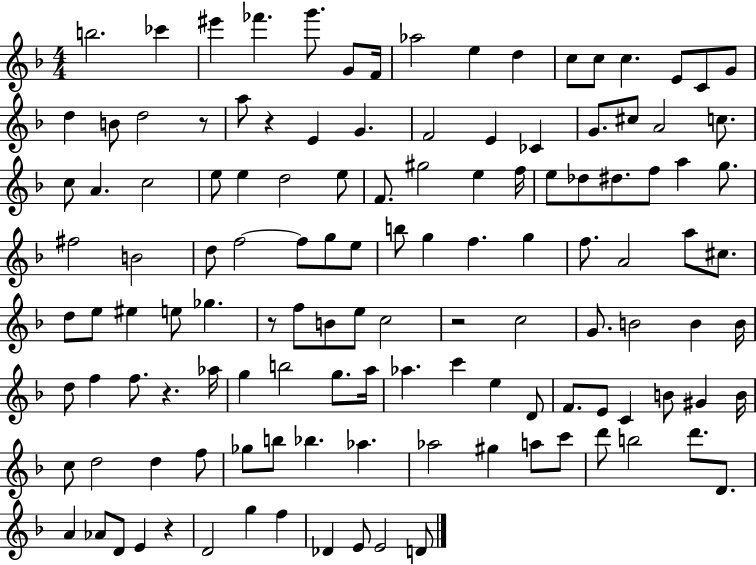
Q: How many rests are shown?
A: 6